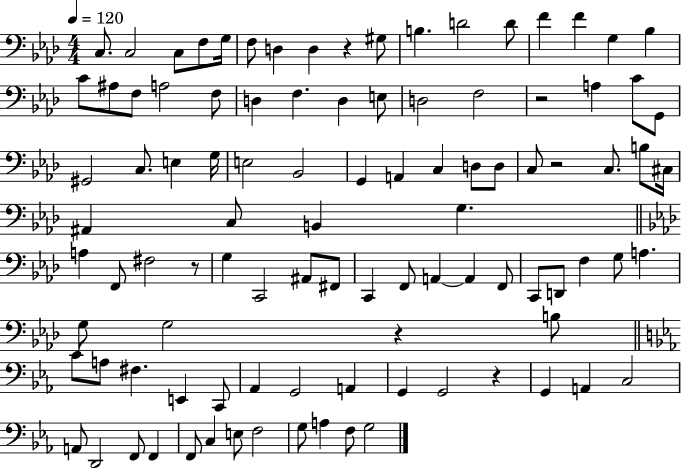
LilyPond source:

{
  \clef bass
  \numericTimeSignature
  \time 4/4
  \key aes \major
  \tempo 4 = 120
  c8. c2 c8 f8 g16 | f8 d4 d4 r4 gis8 | b4. d'2 d'8 | f'4 f'4 g4 bes4 | \break c'8 ais8 f8 a2 f8 | d4 f4. d4 e8 | d2 f2 | r2 a4 c'8 g,8 | \break gis,2 c8. e4 g16 | e2 bes,2 | g,4 a,4 c4 d8 d8 | c8 r2 c8. b8 cis16 | \break ais,4 c8 b,4 g4. | \bar "||" \break \key aes \major a4 f,8 fis2 r8 | g4 c,2 ais,8 fis,8 | c,4 f,8 a,4~ a,4 f,8 | c,8 d,8 f4 g8 a4. | \break g8 g2 r4 b8 | \bar "||" \break \key c \minor c'8 a8 fis4. e,4 c,8 | aes,4 g,2 a,4 | g,4 g,2 r4 | g,4 a,4 c2 | \break a,8 d,2 f,8 f,4 | f,8 c4 e8 f2 | g8 a4 f8 g2 | \bar "|."
}